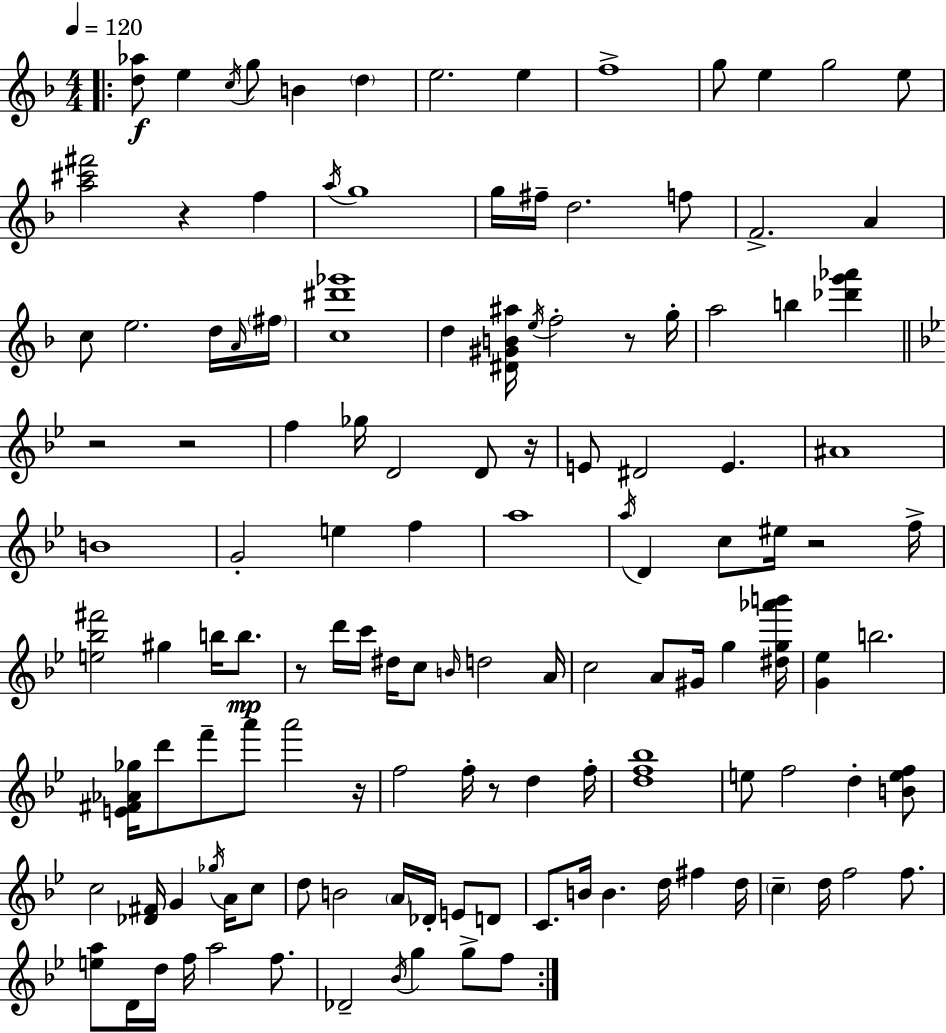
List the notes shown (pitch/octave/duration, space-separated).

[D5,Ab5]/e E5/q {C5/s} G5/e B4/q D5/q E5/h. E5/q F5/w G5/e E5/q G5/h E5/e [A5,C#6,F#6]/h R/q F5/q {A5/s} G5/w G5/s F#5/s D5/h. F5/e F4/h. A4/q C5/e E5/h. D5/s {A4/s} F#5/s [C5,D#6,Gb6]/w D5/q [D#4,G#4,B4,A#5]/s {E5/s} F5/h R/e G5/s A5/h B5/q [Db6,G6,Ab6]/q R/h R/h F5/q Gb5/s D4/h D4/e R/s E4/e D#4/h E4/q. A#4/w B4/w G4/h E5/q F5/q A5/w {A5/s} D4/q C5/e E#5/s R/h F5/s [E5,Bb5,F#6]/h G#5/q B5/s B5/e. R/e D6/s C6/s D#5/s C5/e {B4/s} D5/h A4/s C5/h A4/e G#4/s G5/q [D#5,G5,Ab6,B6]/s [G4,Eb5]/q B5/h. [E4,F#4,Ab4,Gb5]/s D6/e F6/e A6/e A6/h R/s F5/h F5/s R/e D5/q F5/s [D5,F5,Bb5]/w E5/e F5/h D5/q [B4,E5,F5]/e C5/h [Db4,F#4]/s G4/q {Gb5/s} A4/s C5/e D5/e B4/h A4/s Db4/s E4/e D4/e C4/e. B4/s B4/q. D5/s F#5/q D5/s C5/q D5/s F5/h F5/e. [E5,A5]/e D4/s D5/s F5/s A5/h F5/e. Db4/h {Bb4/s} G5/q G5/e F5/e